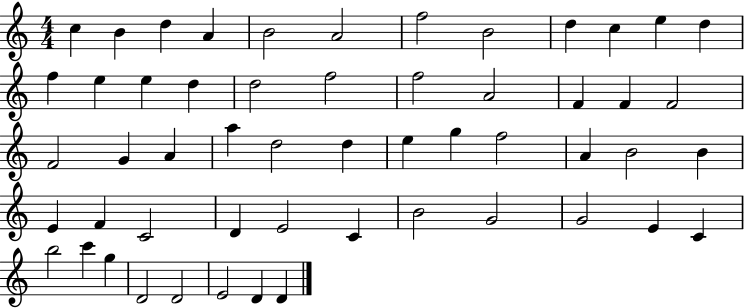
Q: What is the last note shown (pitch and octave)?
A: D4